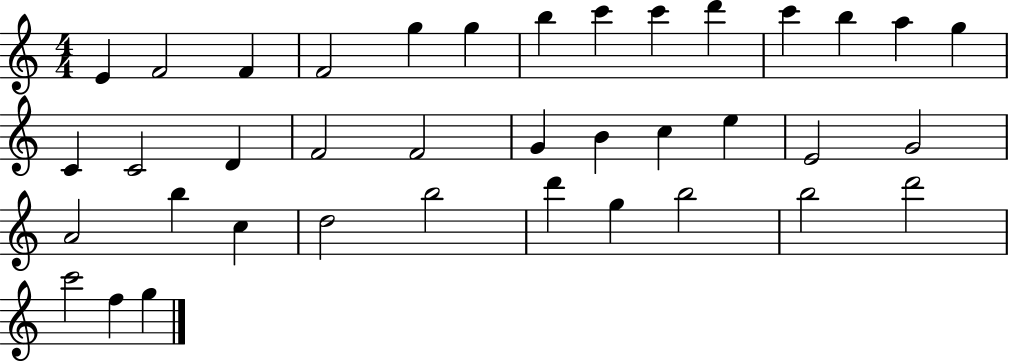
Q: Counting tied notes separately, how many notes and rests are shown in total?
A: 38